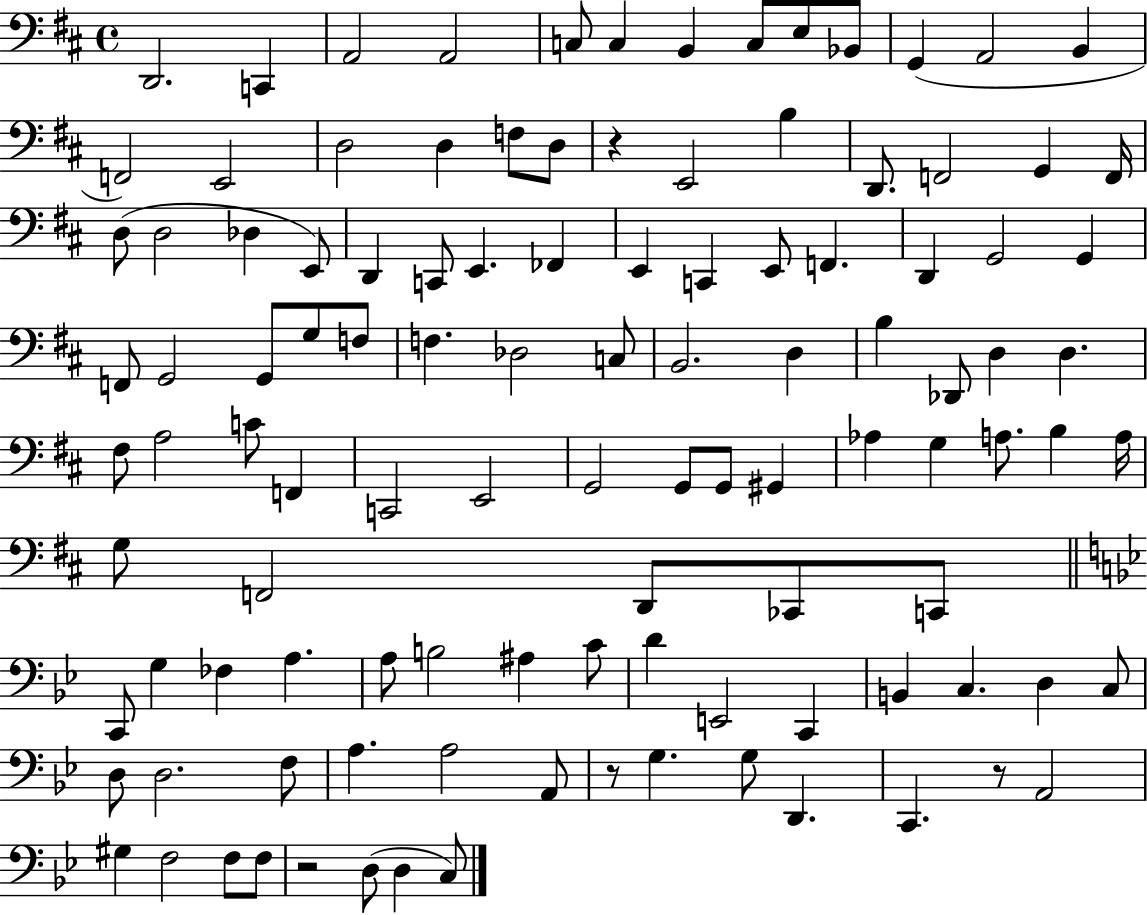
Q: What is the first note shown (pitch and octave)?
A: D2